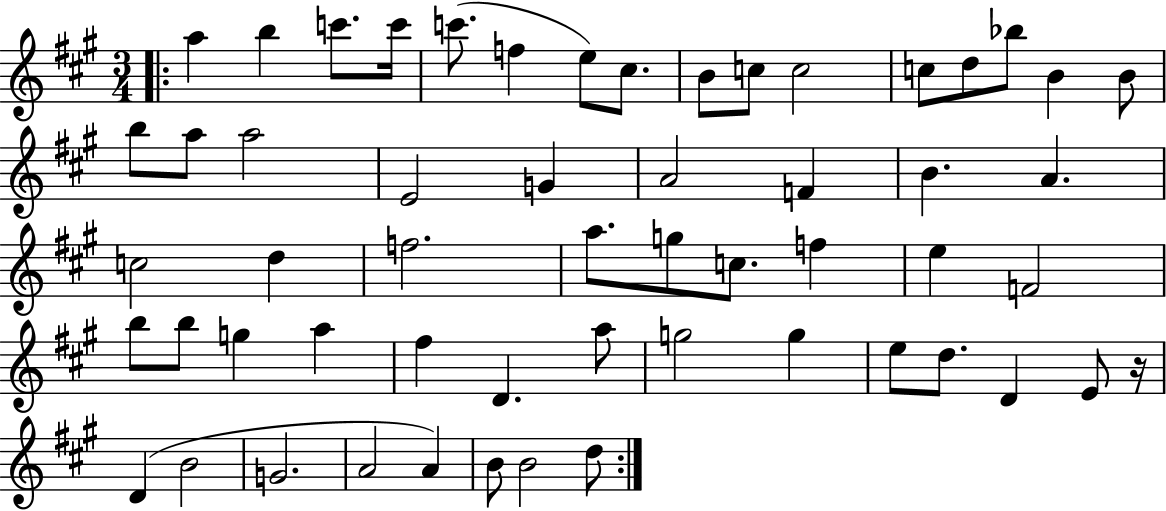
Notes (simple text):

A5/q B5/q C6/e. C6/s C6/e. F5/q E5/e C#5/e. B4/e C5/e C5/h C5/e D5/e Bb5/e B4/q B4/e B5/e A5/e A5/h E4/h G4/q A4/h F4/q B4/q. A4/q. C5/h D5/q F5/h. A5/e. G5/e C5/e. F5/q E5/q F4/h B5/e B5/e G5/q A5/q F#5/q D4/q. A5/e G5/h G5/q E5/e D5/e. D4/q E4/e R/s D4/q B4/h G4/h. A4/h A4/q B4/e B4/h D5/e